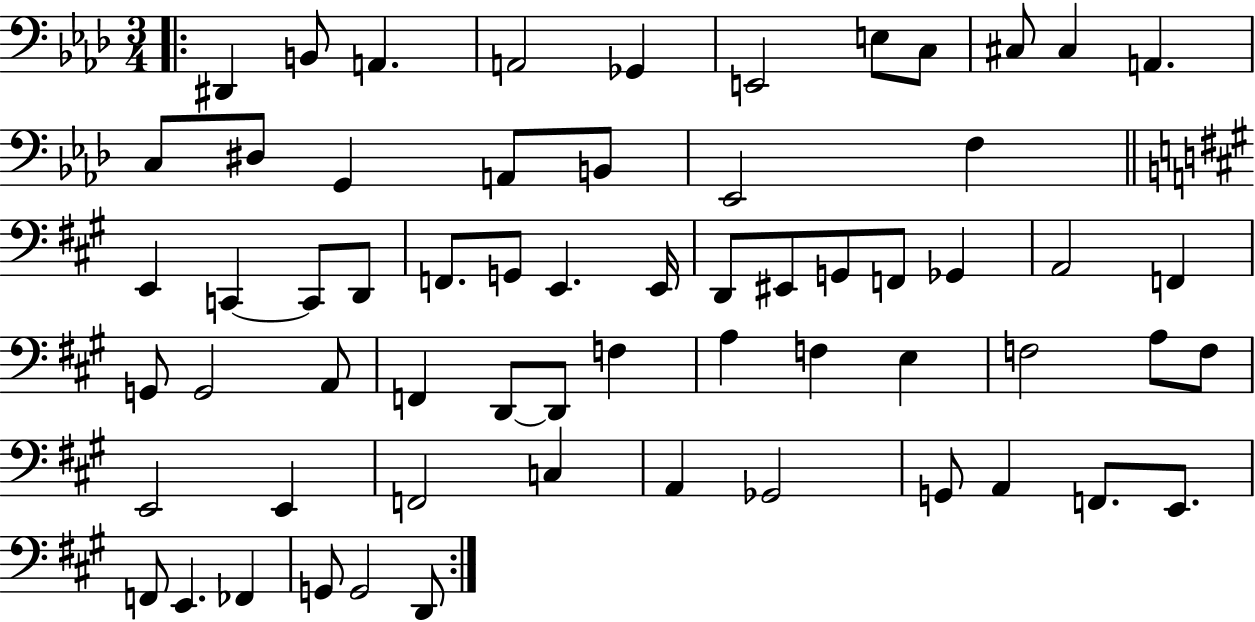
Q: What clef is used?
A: bass